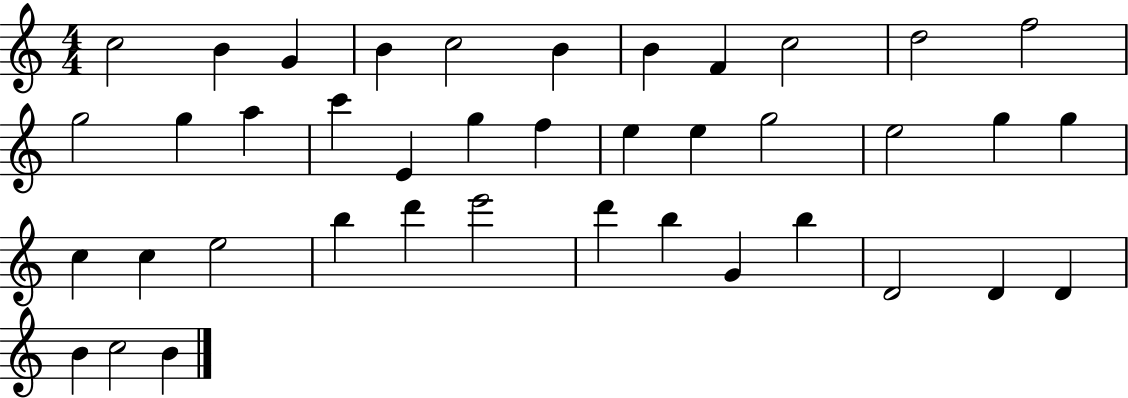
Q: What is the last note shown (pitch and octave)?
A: B4